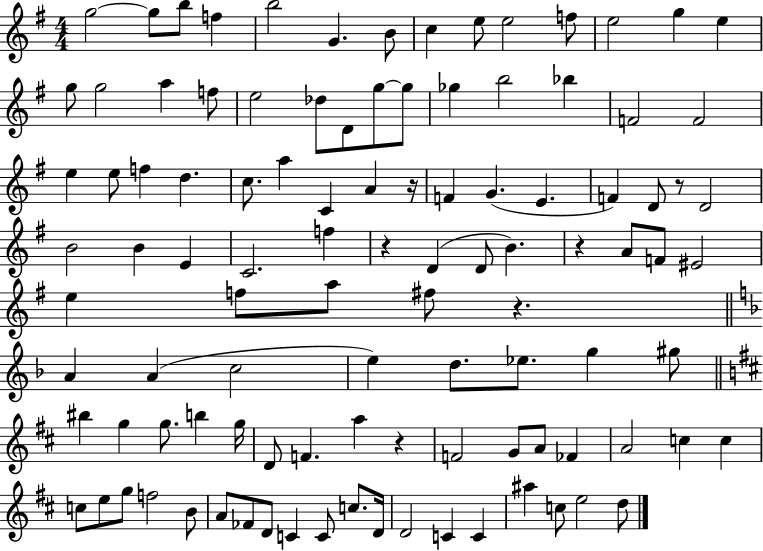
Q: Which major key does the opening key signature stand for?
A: G major